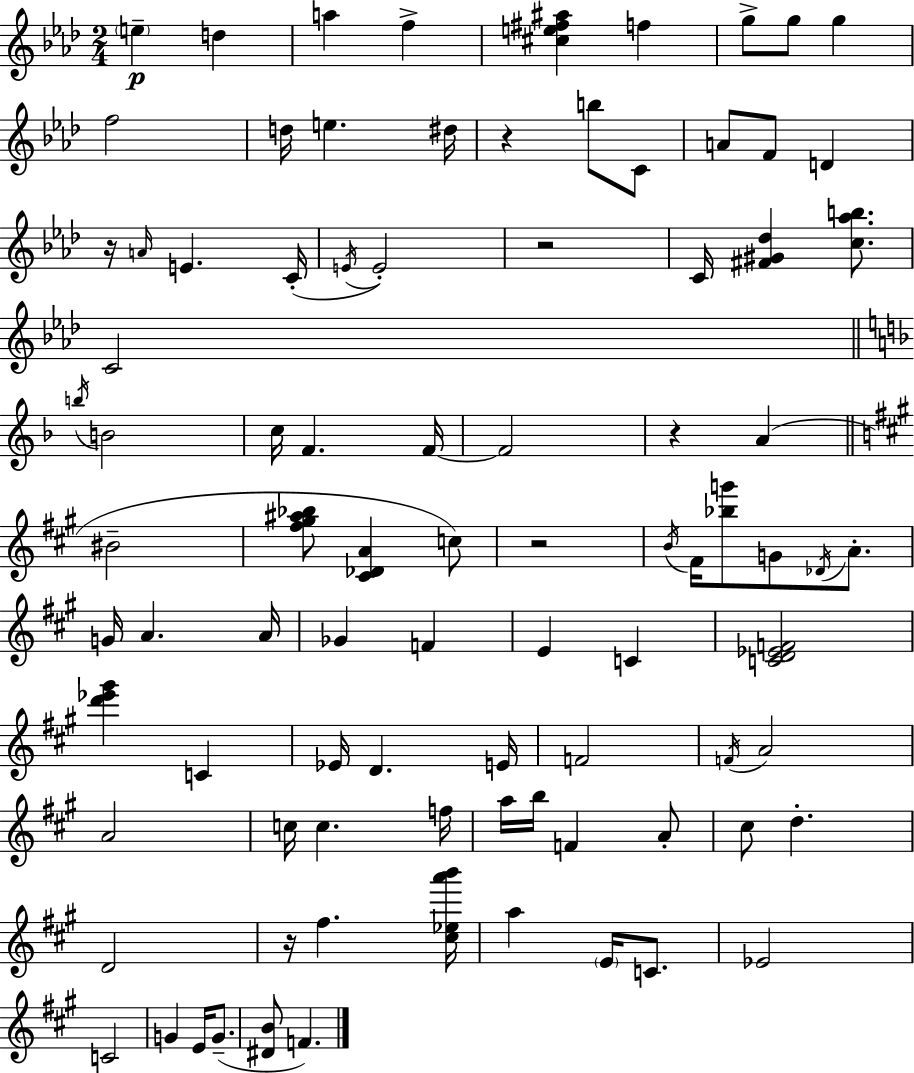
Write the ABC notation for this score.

X:1
T:
M:2/4
L:1/8
K:Fm
!p!!tenuto!=e2 =d2 | =a2 !accent!f2 | [^c=e^f^a]2 =f2 | !accent!g g g2 |
f4 | =d/2 =e3 ^d/2 | z2 =b C | =A F =D2 |
z/2 {=A/2} =E3 (.C/2 | {/=E/2} .=E4) | z4 | C/2 [^F^Gd]2 [ca=b]3/2 |
C4 ||
K:Dm
{/=b/2} =B4 | c/2 F3 F/2- | F4 | z2 (A2 ||
K:A
!tenuto!^B4 | [fg^a_b] [C_D=A]2 =c) | z4 | {/B/2} F/2 [_b=g'] =G {/_D/2} .A3/2 |
=G/2 A3 A/2 | _G2 =F2 | E2 =C2 | [=CD_E=F]4 |
[d'_e'g']2 =C2 | _E/2 D3 =E/2 | =F4 | {/=F/2} A4 |
A4 | =c/2 =c3 =f/2 | a/2 b/2 =F2 .A | c .d3 |
D4 | z/2 f3 [c_ea'b']/2 | a2 E/2 =C3/2 | _E4 |
=C4 | =G2 E/2 (!tenuto!=G3/2 | [^DB] =F3) |]